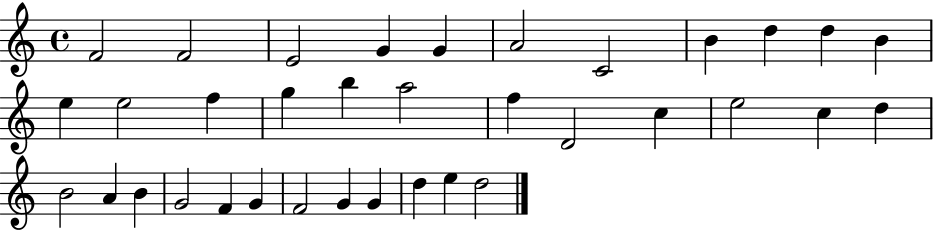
F4/h F4/h E4/h G4/q G4/q A4/h C4/h B4/q D5/q D5/q B4/q E5/q E5/h F5/q G5/q B5/q A5/h F5/q D4/h C5/q E5/h C5/q D5/q B4/h A4/q B4/q G4/h F4/q G4/q F4/h G4/q G4/q D5/q E5/q D5/h